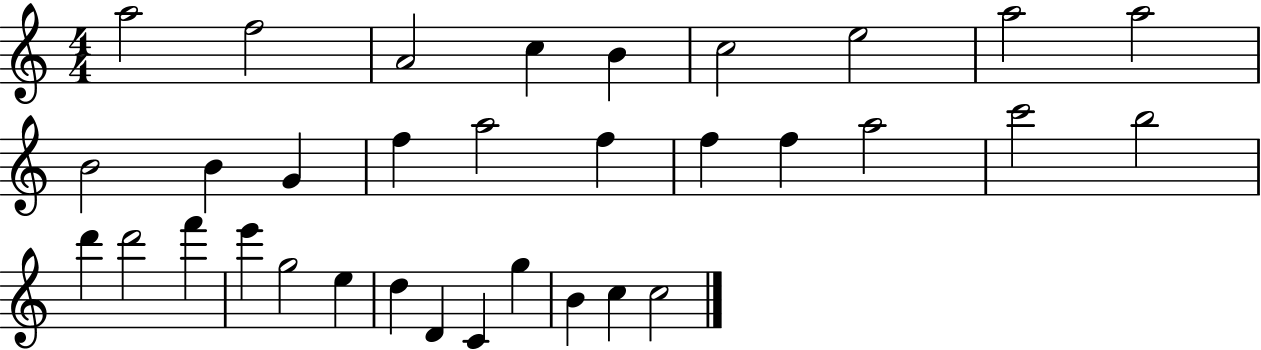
{
  \clef treble
  \numericTimeSignature
  \time 4/4
  \key c \major
  a''2 f''2 | a'2 c''4 b'4 | c''2 e''2 | a''2 a''2 | \break b'2 b'4 g'4 | f''4 a''2 f''4 | f''4 f''4 a''2 | c'''2 b''2 | \break d'''4 d'''2 f'''4 | e'''4 g''2 e''4 | d''4 d'4 c'4 g''4 | b'4 c''4 c''2 | \break \bar "|."
}